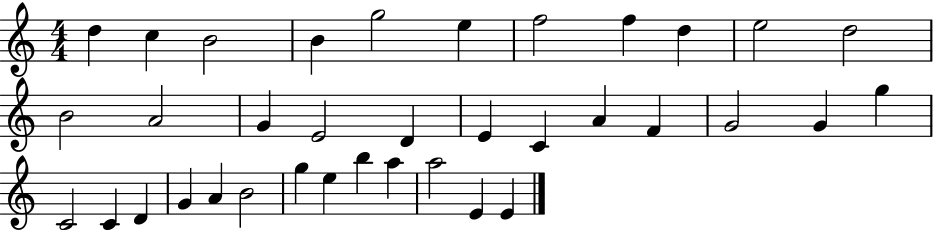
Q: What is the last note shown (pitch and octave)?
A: E4